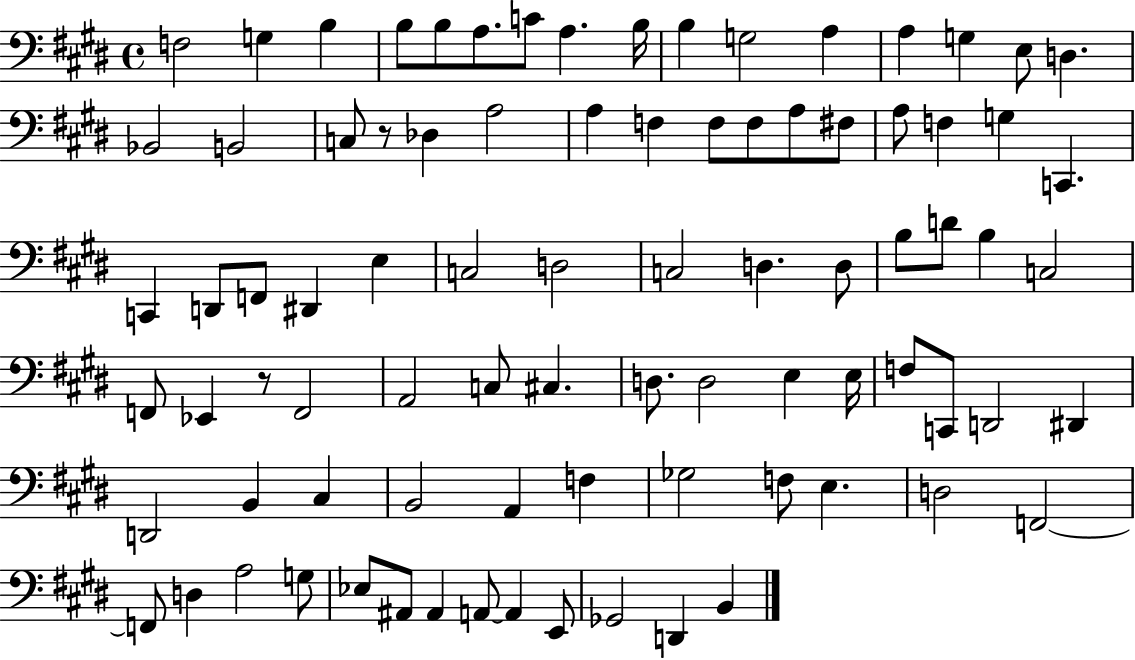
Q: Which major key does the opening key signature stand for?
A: E major